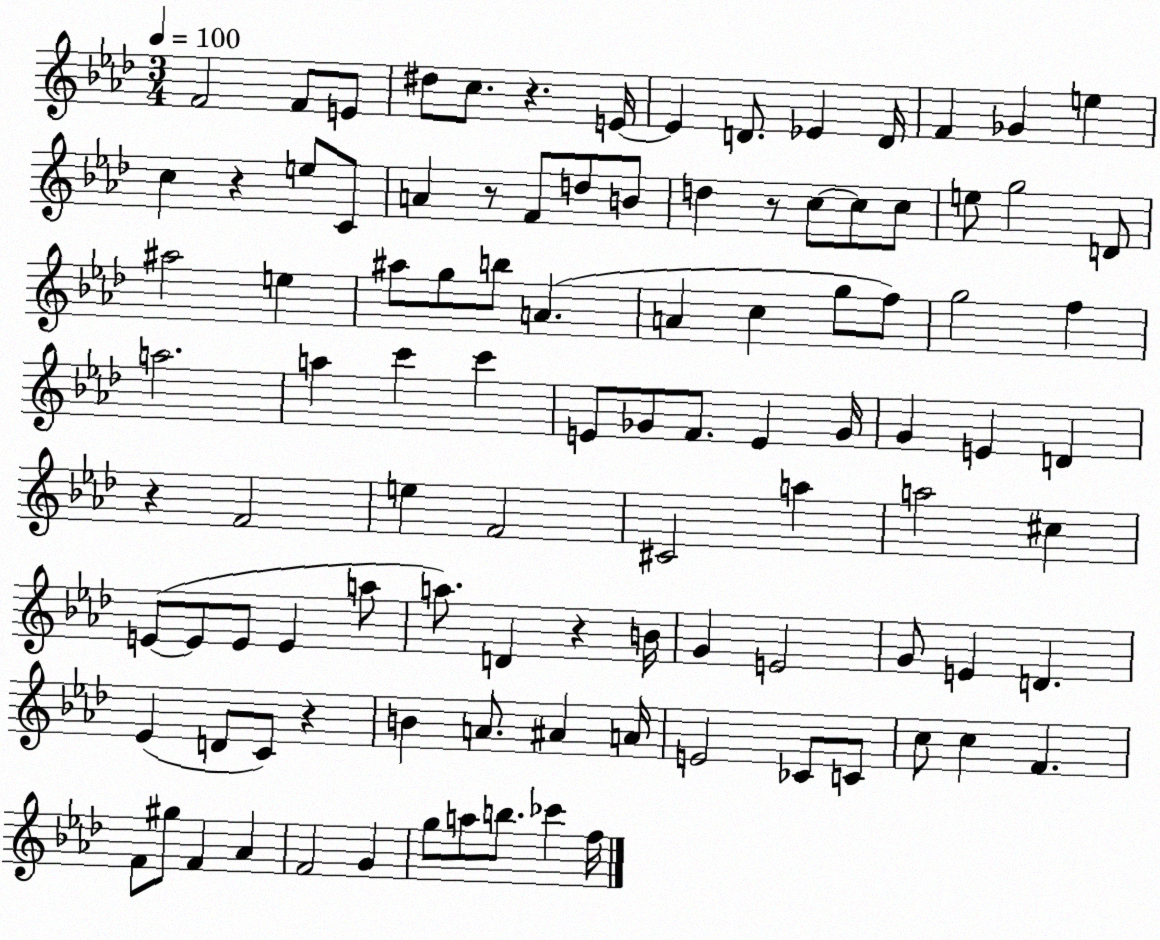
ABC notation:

X:1
T:
M:3/4
L:1/8
Q:1/4=100
K:Ab
F4 F =E | ^d c3/2 z3 =E/2- | =E2 =D3/2 _E2 =D/2 | F2 _G2 =e2 |
c2 z2 =e C | =A2 z F =d =B | =d2 z c- c c | =e g4 =D |
^a4 =e2 | ^a g =b (=A3 | =A2 c2 g f) | g4 f2 |
=a6 | =a2 c'2 c'2 | =E _G F3/2 =E2 _G/2 | G2 =E2 =D2 |
z2 F4 | =e2 F4 | ^C4 =a2 | =a4 ^c2 |
(=E- =E =E =E2 =a | =a3/2) =D2 z2 =B/2 | G2 =E4 | G =E2 =D3 |
(E2 =D C) z2 | =B2 =A3/2 ^A2 =A/2 | =E4 _C =C | c c2 F3 |
F ^g F2 A2 | F4 G2 | g =a =b3/2 _c'2 f/2 |]